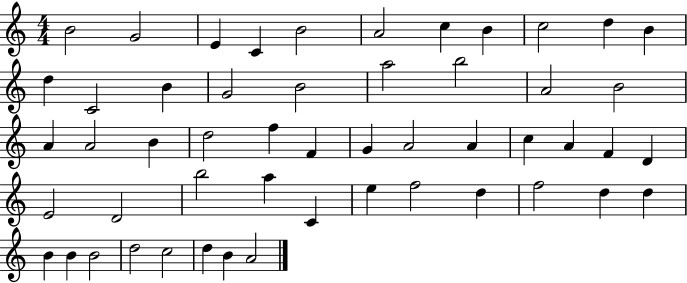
{
  \clef treble
  \numericTimeSignature
  \time 4/4
  \key c \major
  b'2 g'2 | e'4 c'4 b'2 | a'2 c''4 b'4 | c''2 d''4 b'4 | \break d''4 c'2 b'4 | g'2 b'2 | a''2 b''2 | a'2 b'2 | \break a'4 a'2 b'4 | d''2 f''4 f'4 | g'4 a'2 a'4 | c''4 a'4 f'4 d'4 | \break e'2 d'2 | b''2 a''4 c'4 | e''4 f''2 d''4 | f''2 d''4 d''4 | \break b'4 b'4 b'2 | d''2 c''2 | d''4 b'4 a'2 | \bar "|."
}